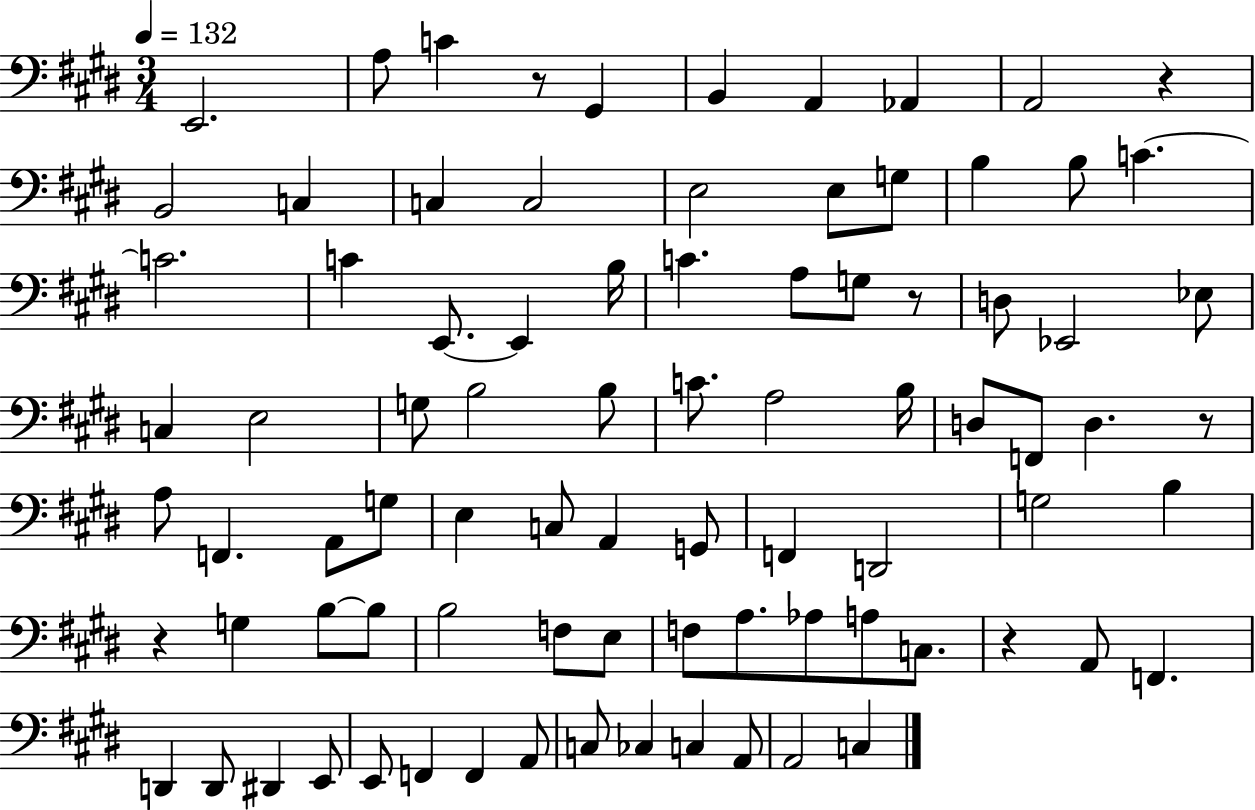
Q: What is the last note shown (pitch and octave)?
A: C3